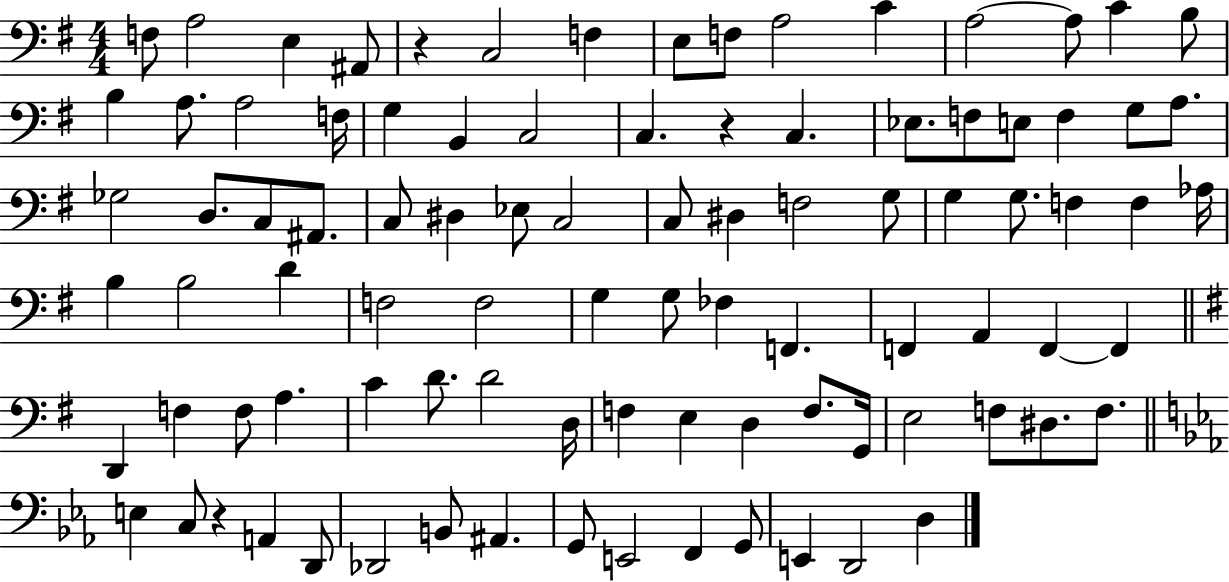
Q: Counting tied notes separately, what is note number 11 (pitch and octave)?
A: A3